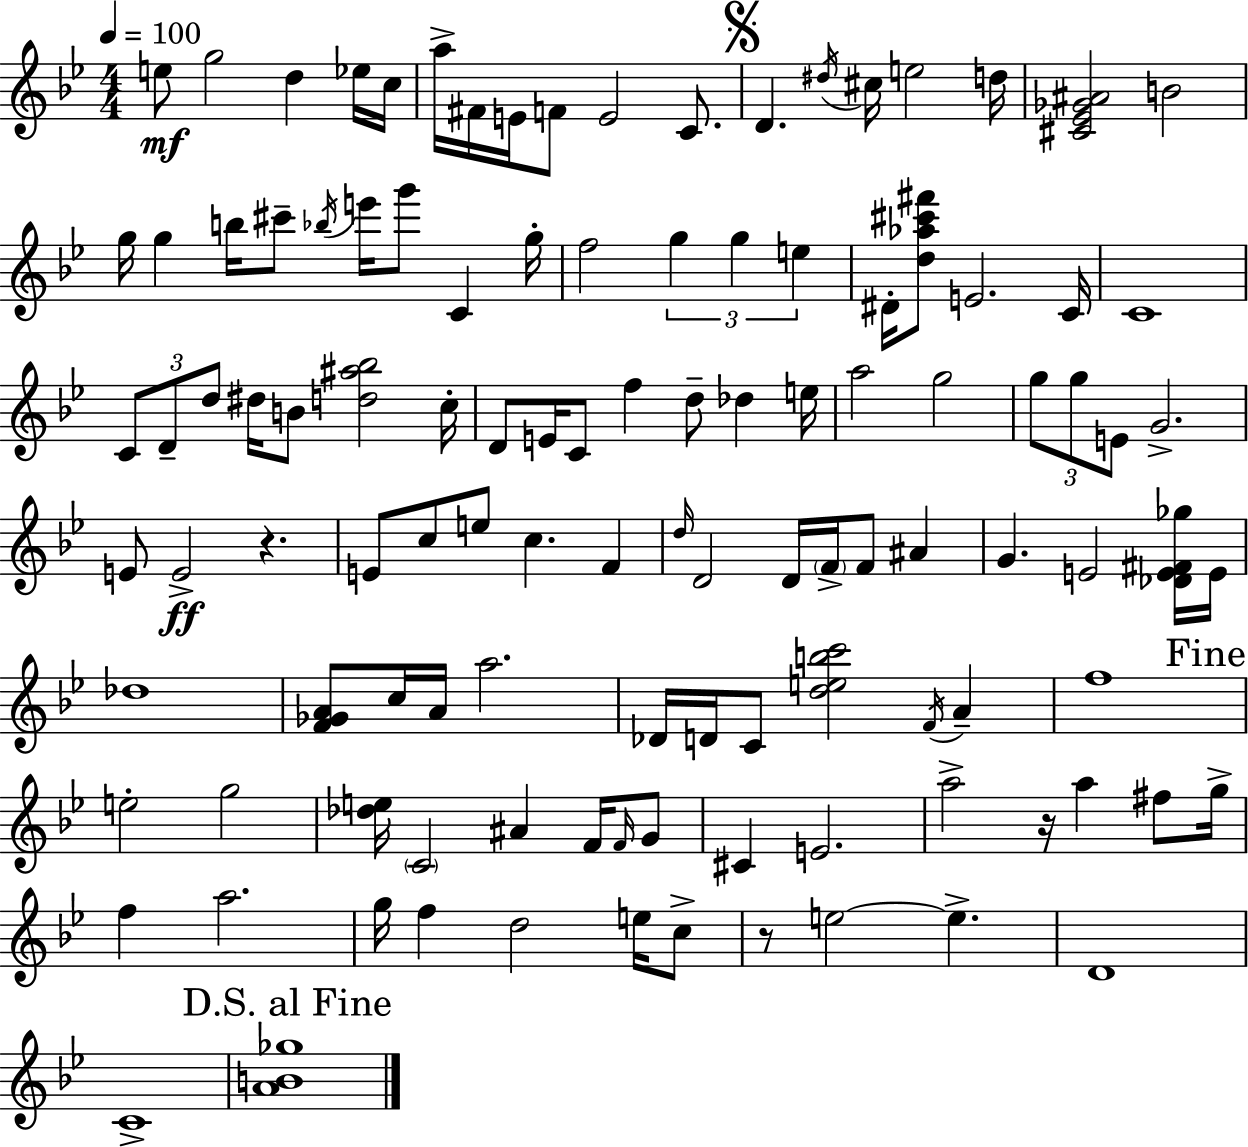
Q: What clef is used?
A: treble